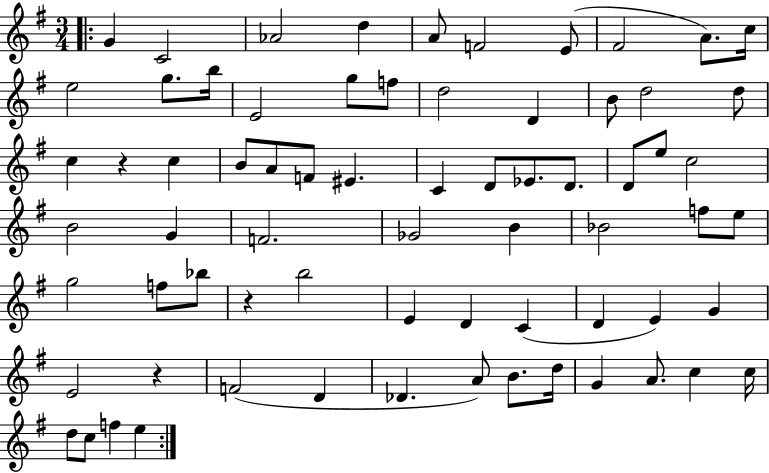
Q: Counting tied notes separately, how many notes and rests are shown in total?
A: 70